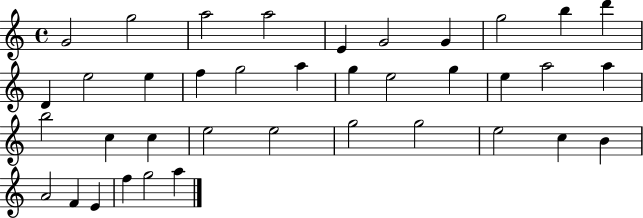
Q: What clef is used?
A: treble